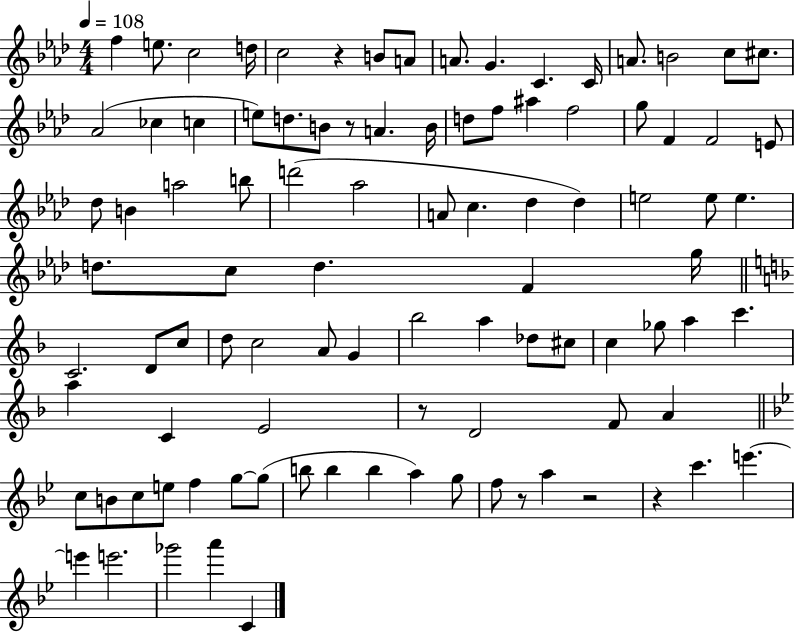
{
  \clef treble
  \numericTimeSignature
  \time 4/4
  \key aes \major
  \tempo 4 = 108
  f''4 e''8. c''2 d''16 | c''2 r4 b'8 a'8 | a'8. g'4. c'4. c'16 | a'8. b'2 c''8 cis''8. | \break aes'2( ces''4 c''4 | e''8) d''8. b'8 r8 a'4. b'16 | d''8 f''8 ais''4 f''2 | g''8 f'4 f'2 e'8 | \break des''8 b'4 a''2 b''8 | d'''2( aes''2 | a'8 c''4. des''4 des''4) | e''2 e''8 e''4. | \break d''8. c''8 d''4. f'4 g''16 | \bar "||" \break \key d \minor c'2. d'8 c''8 | d''8 c''2 a'8 g'4 | bes''2 a''4 des''8 cis''8 | c''4 ges''8 a''4 c'''4. | \break a''4 c'4 e'2 | r8 d'2 f'8 a'4 | \bar "||" \break \key g \minor c''8 b'8 c''8 e''8 f''4 g''8~ g''8( | b''8 b''4 b''4 a''4) g''8 | f''8 r8 a''4 r2 | r4 c'''4. e'''4.~ | \break e'''4 e'''2. | ges'''2 a'''4 c'4 | \bar "|."
}